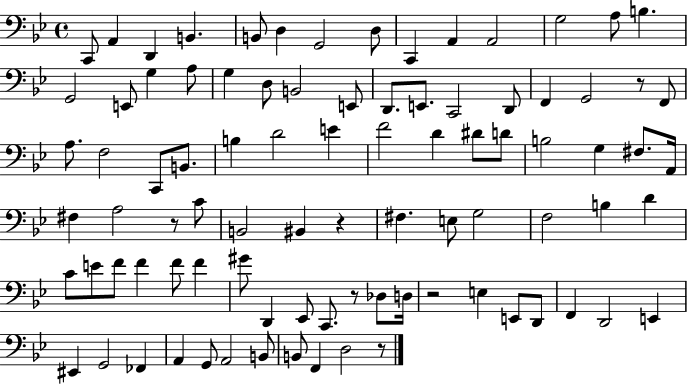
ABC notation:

X:1
T:
M:C
L:1/8
K:Bb clef=bass
C,, A,,2 D,,2 =B,,3 | =B,, D,2 G,,4 D, | C,,2 A,,2 A,,4 | G,4 A, =B,3 |
G,,4 =E,, G,2 A, | G,2 D, =B,,4 =E,, | D,,3/2 =E,,3/2 C,,4 D,, | F,,2 G,,4 z F,, |
A,3/2 F,4 C,, =B,,3/2 | =B,2 D4 =E2 | F4 D2 ^D =D | =B,4 G,2 ^F,3/2 A,,/2 |
^F,2 A,4 z C | =B,,4 ^B,,2 z2 | ^F,3 =E, G,4 | F,4 =B,2 D2 |
C =E F F2 F F2 | ^G D,,2 E,, C,,3/2 z _D, =D,/2 | z4 =E,2 =E,, D,, | F,,2 D,,4 =E,,2 |
^E,,2 G,,4 _F,,2 | A,,2 G,, A,,4 =B,, | =B,, F,,2 D,4 z |]